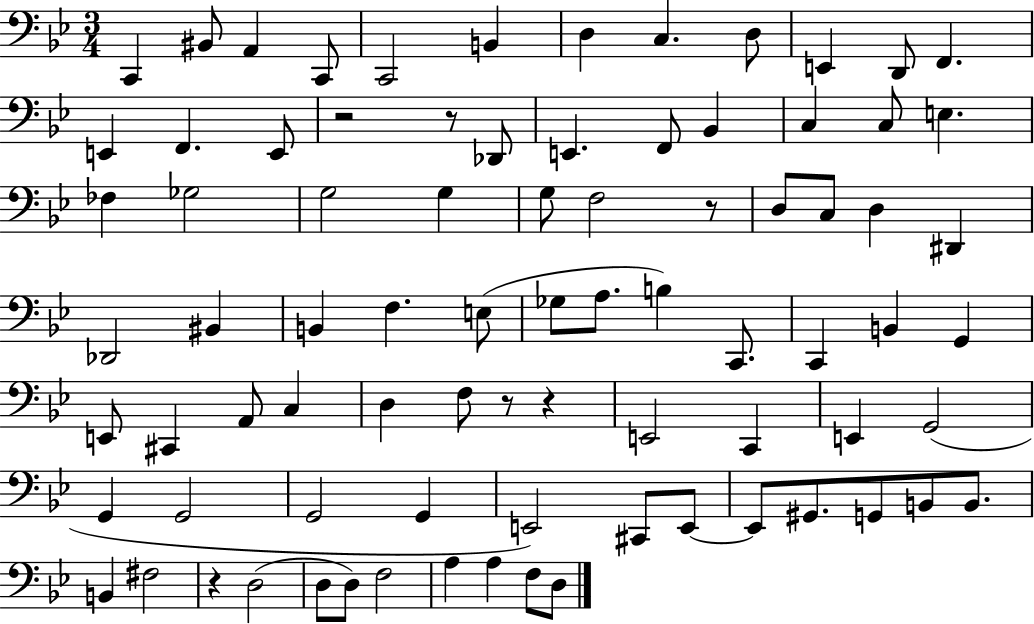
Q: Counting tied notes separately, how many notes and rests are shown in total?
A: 82